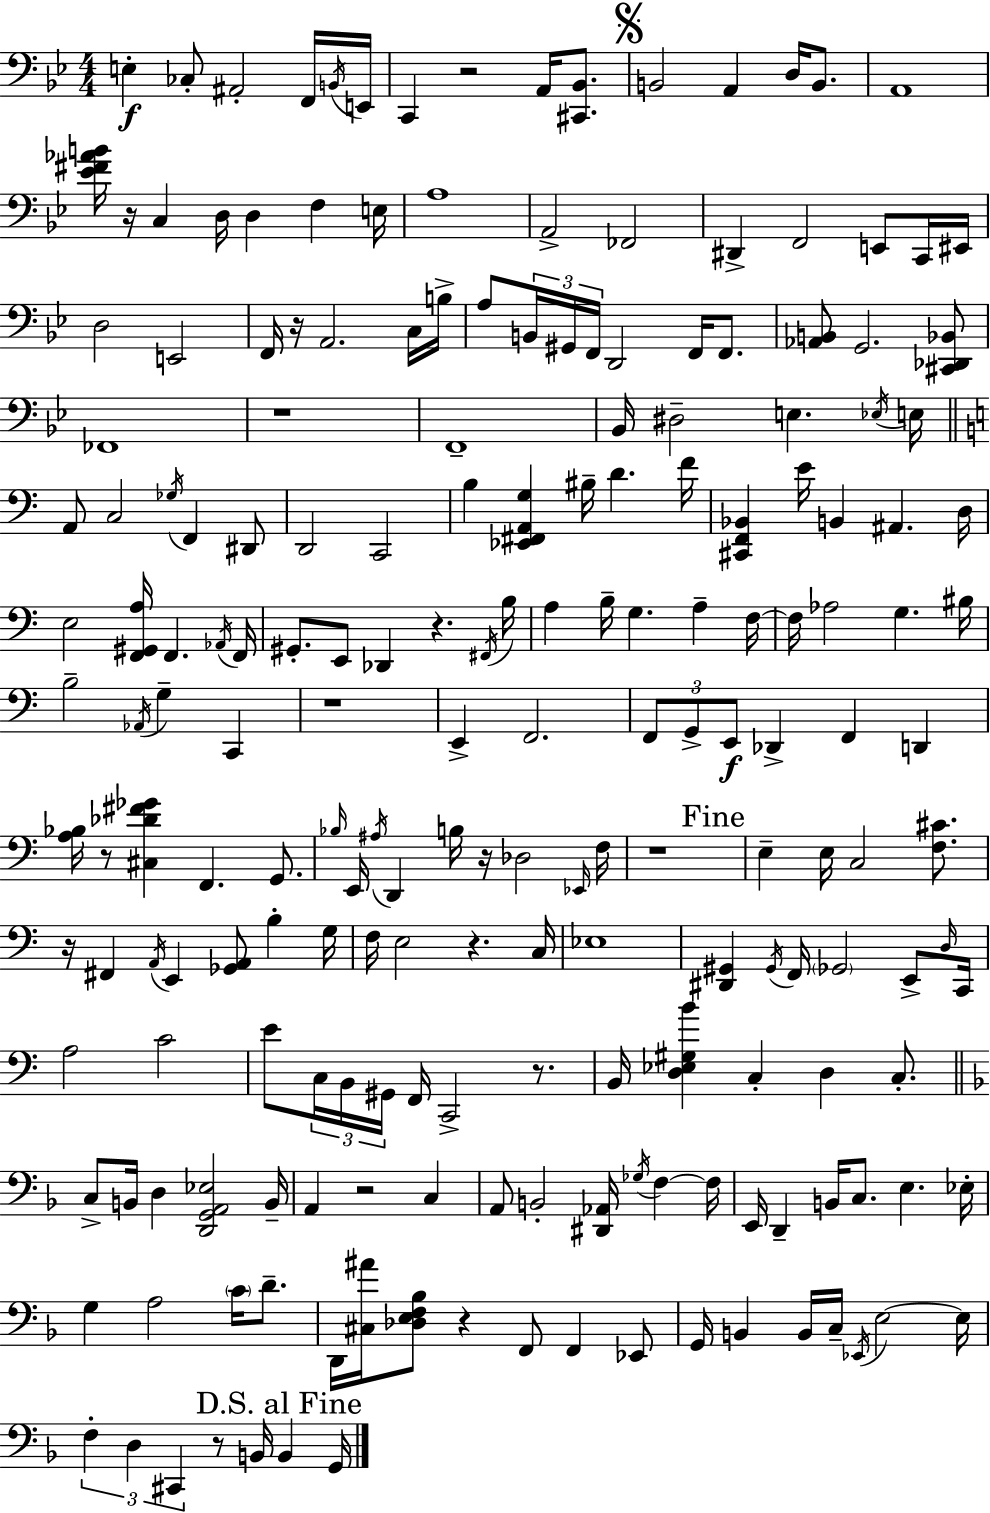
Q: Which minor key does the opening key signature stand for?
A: G minor